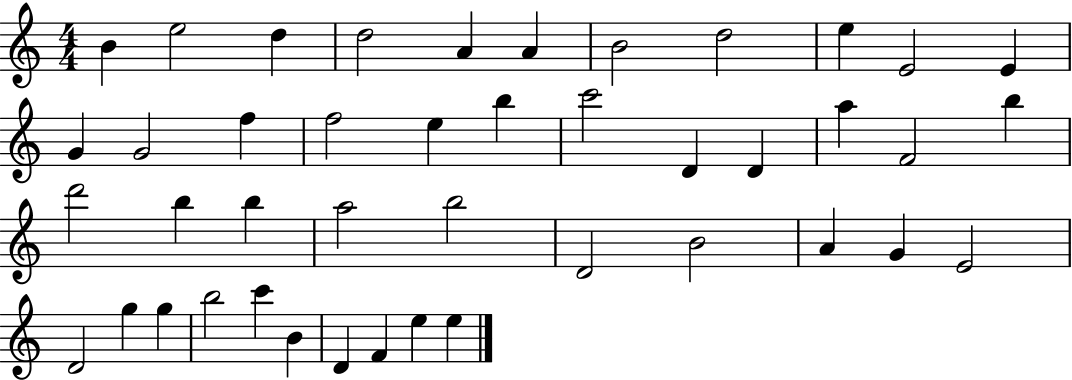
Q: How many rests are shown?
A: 0